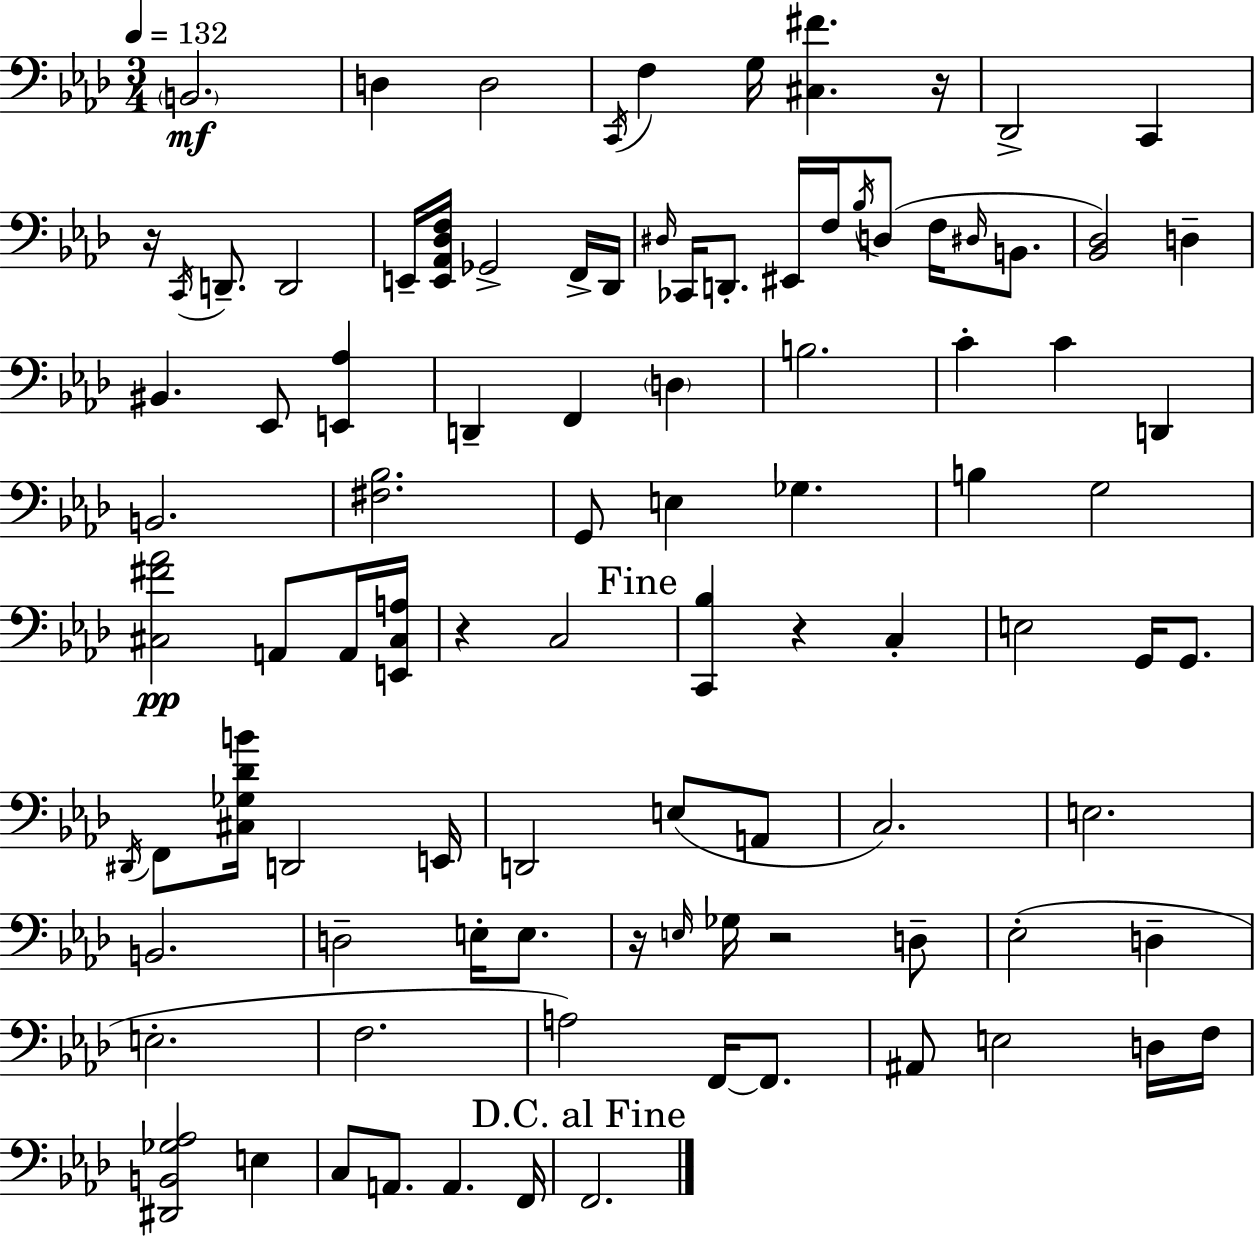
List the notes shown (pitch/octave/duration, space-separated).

B2/h. D3/q D3/h {C2/s} F3/q G3/s [C#3,F#4]/q. R/s Db2/h C2/q R/s {C2/s} D2/e. D2/h E2/s [E2,Ab2,Db3,F3]/s Gb2/h F2/s Db2/s {D#3/s} Cb2/s D2/e. E#2/s F3/s {Bb3/s} D3/e F3/s {D#3/s} B2/e. [Bb2,Db3]/h D3/q B#2/q. Eb2/e [E2,Ab3]/q D2/q F2/q D3/q B3/h. C4/q C4/q D2/q B2/h. [F#3,Bb3]/h. G2/e E3/q Gb3/q. B3/q G3/h [C#3,F#4,Ab4]/h A2/e A2/s [E2,C#3,A3]/s R/q C3/h [C2,Bb3]/q R/q C3/q E3/h G2/s G2/e. {D#2/s} F2/e [C#3,Gb3,Db4,B4]/s D2/h E2/s D2/h E3/e A2/e C3/h. E3/h. B2/h. D3/h E3/s E3/e. R/s {E3/s} Gb3/s R/h D3/e Eb3/h D3/q E3/h. F3/h. A3/h F2/s F2/e. A#2/e E3/h D3/s F3/s [D#2,B2,Gb3,Ab3]/h E3/q C3/e A2/e. A2/q. F2/s F2/h.